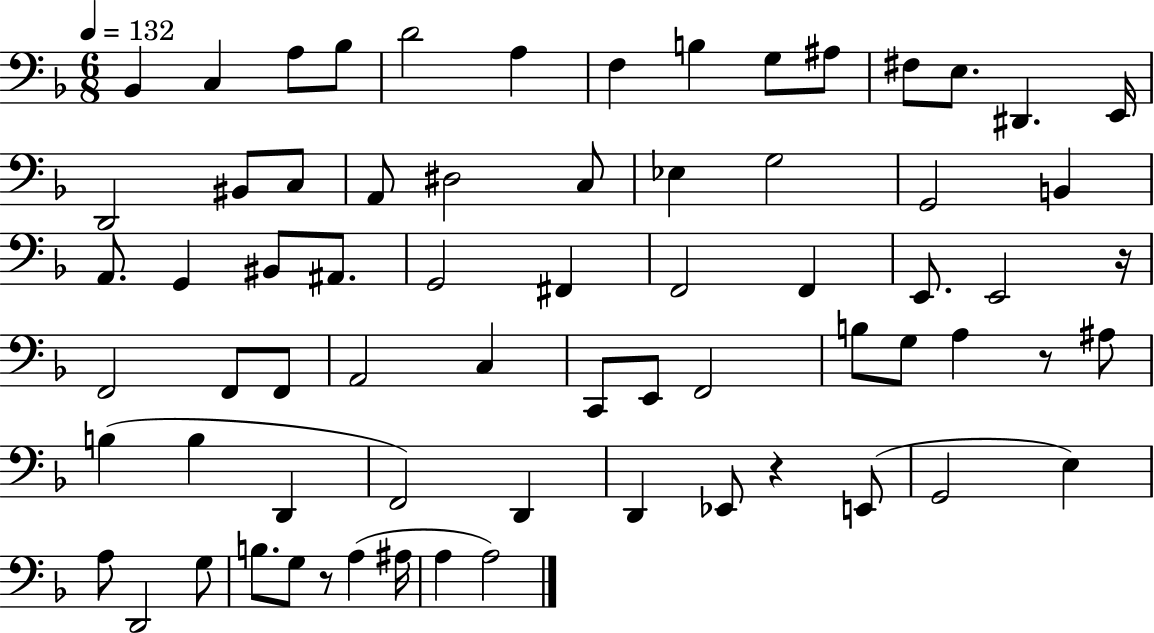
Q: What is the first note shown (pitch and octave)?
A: Bb2